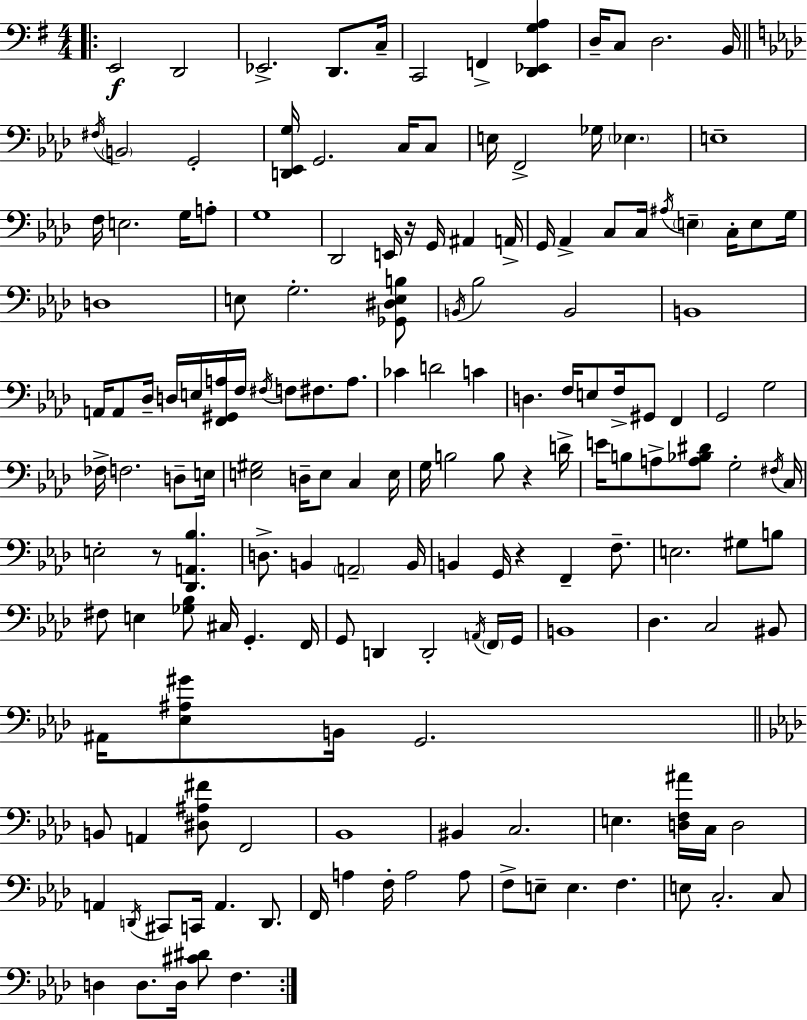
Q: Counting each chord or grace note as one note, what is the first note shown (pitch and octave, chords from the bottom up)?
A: E2